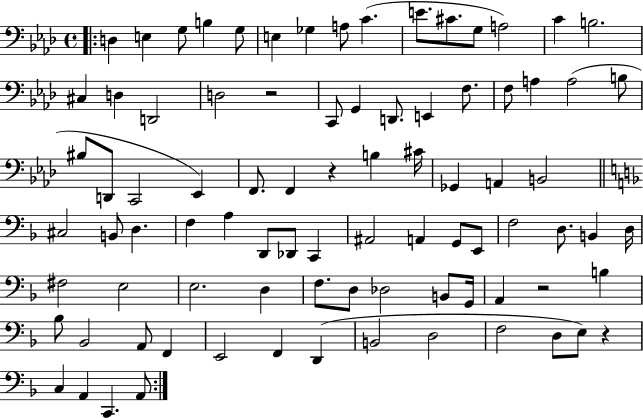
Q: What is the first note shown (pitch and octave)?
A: D3